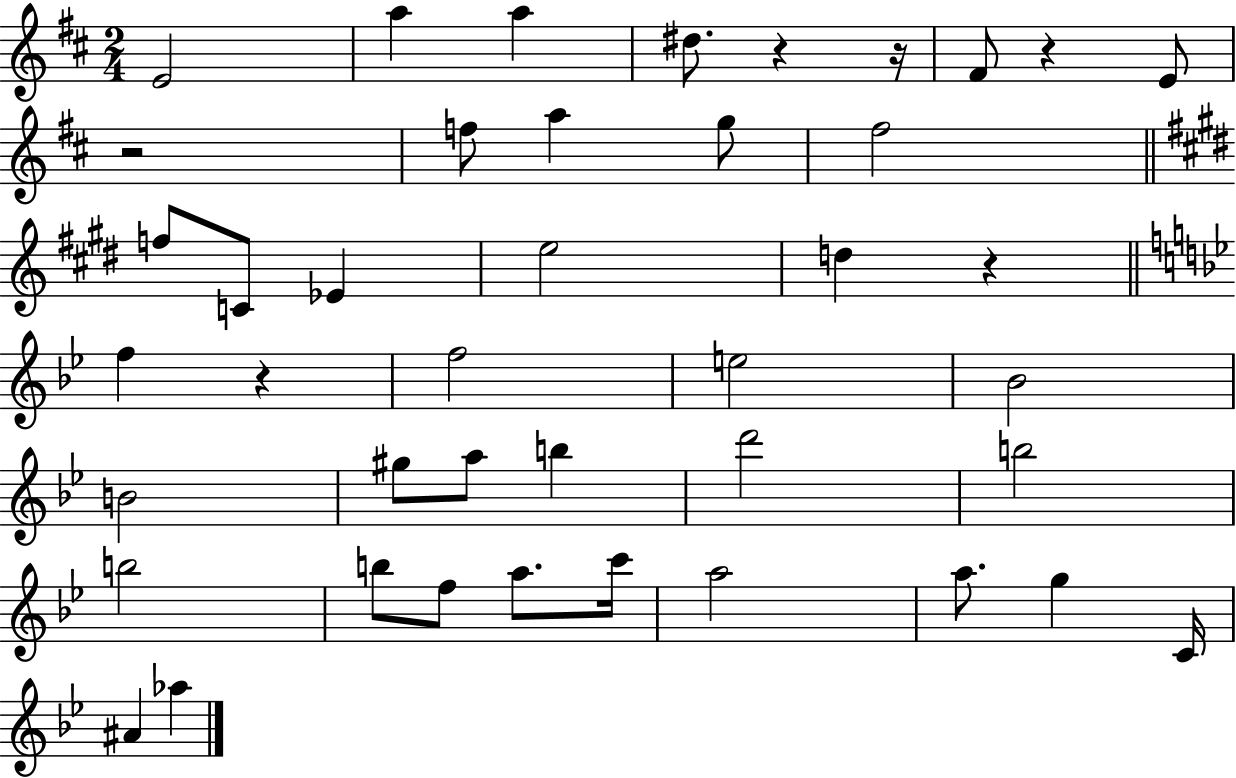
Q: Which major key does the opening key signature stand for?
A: D major